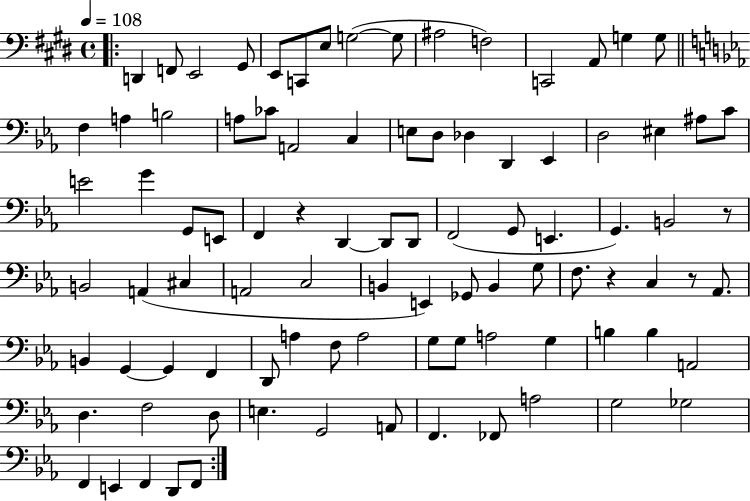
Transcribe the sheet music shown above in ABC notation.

X:1
T:
M:C
L:1/8
Q:1/4=108
K:E clef=bass
|: =D,,2 =F,, E,,4 G,, | E,, =C,, E, (=G,4- =G, | ^A,4 =F,4) | =C,,4 A,, =G,2 =G, ||
K:Eb clef=bass
F,2 =A,2 =B,4 | =A, _C =A,,4 =C,2 | =E, D, _D,2 =D,,2 _E,,2 | D,4 ^E,2 ^A, C |
=E4 G2 G,, =E,, | F,,2 z2 D,,2- D,, D,, | (F,,4 G,, =E,,3 | G,,3) =B,,4 z |
=B,,4 (=A,,2 ^C,2 | =A,,4 C,4 | =B,,2 =E,,2) _G,, =B,,2 =G, | F,3/2 z2 C,2 z A,,3/2 |
=B,,2 G,,2- G,,2 F,,2 | D,, =A,2 F, =A,4 | G, G, =A,4 G,2 | =B,2 =B,2 =A,,4 |
D,3 F,4 D, | =E,3 G,,4 =A,, | F,,3 _F,, =A,4 | G,4 _G,4 |
F,,2 =E,,2 F,,2 D,, F,, :|